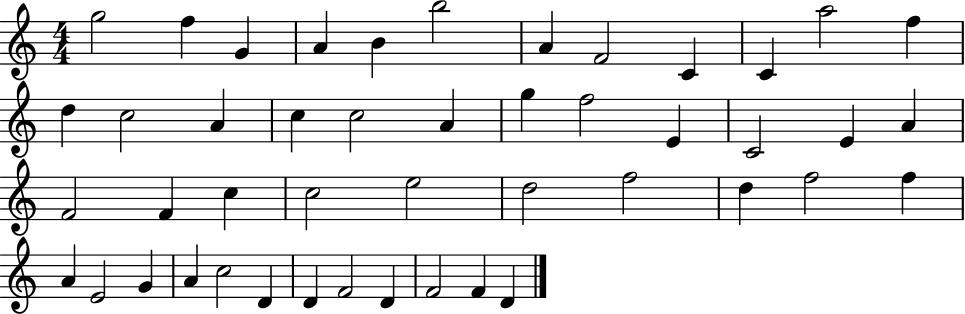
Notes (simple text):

G5/h F5/q G4/q A4/q B4/q B5/h A4/q F4/h C4/q C4/q A5/h F5/q D5/q C5/h A4/q C5/q C5/h A4/q G5/q F5/h E4/q C4/h E4/q A4/q F4/h F4/q C5/q C5/h E5/h D5/h F5/h D5/q F5/h F5/q A4/q E4/h G4/q A4/q C5/h D4/q D4/q F4/h D4/q F4/h F4/q D4/q